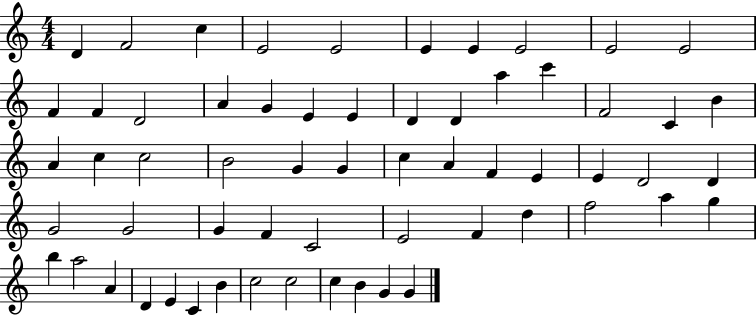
{
  \clef treble
  \numericTimeSignature
  \time 4/4
  \key c \major
  d'4 f'2 c''4 | e'2 e'2 | e'4 e'4 e'2 | e'2 e'2 | \break f'4 f'4 d'2 | a'4 g'4 e'4 e'4 | d'4 d'4 a''4 c'''4 | f'2 c'4 b'4 | \break a'4 c''4 c''2 | b'2 g'4 g'4 | c''4 a'4 f'4 e'4 | e'4 d'2 d'4 | \break g'2 g'2 | g'4 f'4 c'2 | e'2 f'4 d''4 | f''2 a''4 g''4 | \break b''4 a''2 a'4 | d'4 e'4 c'4 b'4 | c''2 c''2 | c''4 b'4 g'4 g'4 | \break \bar "|."
}